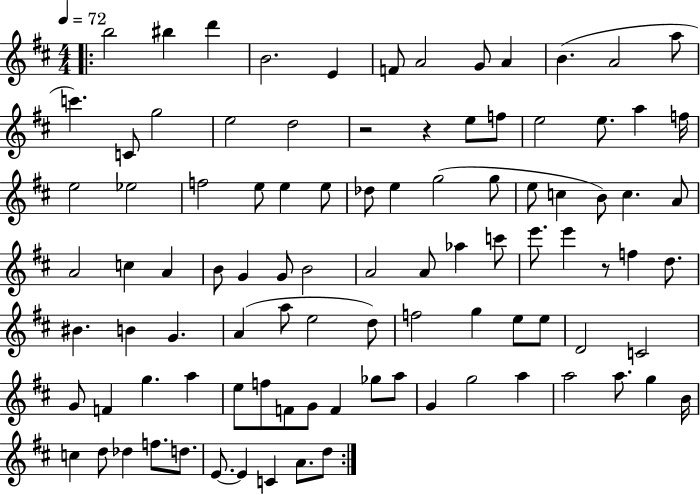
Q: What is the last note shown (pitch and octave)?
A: D5